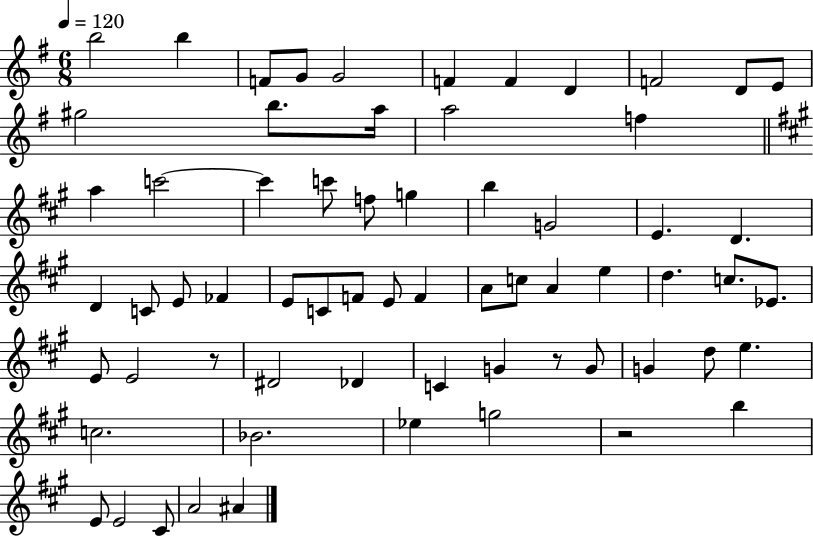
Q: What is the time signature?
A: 6/8